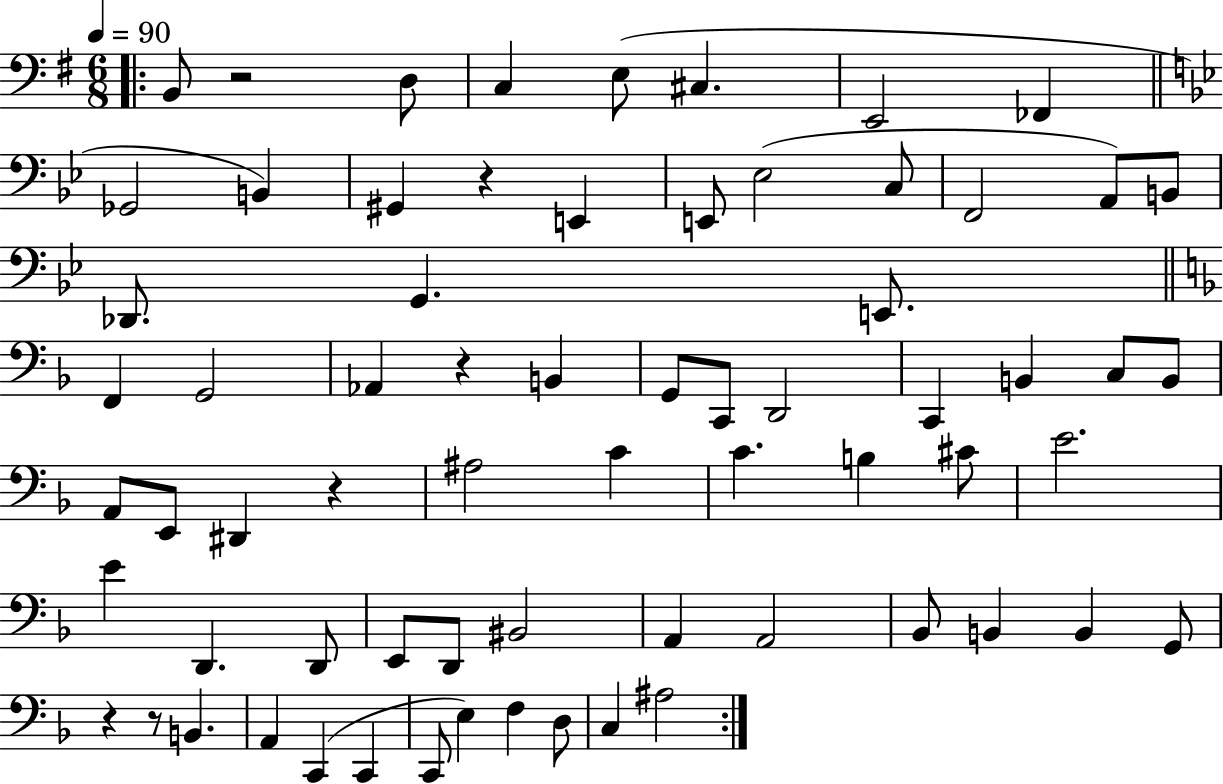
{
  \clef bass
  \numericTimeSignature
  \time 6/8
  \key g \major
  \tempo 4 = 90
  \repeat volta 2 { \bar ".|:" b,8 r2 d8 | c4 e8( cis4. | e,2 fes,4 | \bar "||" \break \key g \minor ges,2 b,4) | gis,4 r4 e,4 | e,8 ees2( c8 | f,2 a,8) b,8 | \break des,8. g,4. e,8. | \bar "||" \break \key d \minor f,4 g,2 | aes,4 r4 b,4 | g,8 c,8 d,2 | c,4 b,4 c8 b,8 | \break a,8 e,8 dis,4 r4 | ais2 c'4 | c'4. b4 cis'8 | e'2. | \break e'4 d,4. d,8 | e,8 d,8 bis,2 | a,4 a,2 | bes,8 b,4 b,4 g,8 | \break r4 r8 b,4. | a,4 c,4( c,4 | c,8 e4) f4 d8 | c4 ais2 | \break }
}